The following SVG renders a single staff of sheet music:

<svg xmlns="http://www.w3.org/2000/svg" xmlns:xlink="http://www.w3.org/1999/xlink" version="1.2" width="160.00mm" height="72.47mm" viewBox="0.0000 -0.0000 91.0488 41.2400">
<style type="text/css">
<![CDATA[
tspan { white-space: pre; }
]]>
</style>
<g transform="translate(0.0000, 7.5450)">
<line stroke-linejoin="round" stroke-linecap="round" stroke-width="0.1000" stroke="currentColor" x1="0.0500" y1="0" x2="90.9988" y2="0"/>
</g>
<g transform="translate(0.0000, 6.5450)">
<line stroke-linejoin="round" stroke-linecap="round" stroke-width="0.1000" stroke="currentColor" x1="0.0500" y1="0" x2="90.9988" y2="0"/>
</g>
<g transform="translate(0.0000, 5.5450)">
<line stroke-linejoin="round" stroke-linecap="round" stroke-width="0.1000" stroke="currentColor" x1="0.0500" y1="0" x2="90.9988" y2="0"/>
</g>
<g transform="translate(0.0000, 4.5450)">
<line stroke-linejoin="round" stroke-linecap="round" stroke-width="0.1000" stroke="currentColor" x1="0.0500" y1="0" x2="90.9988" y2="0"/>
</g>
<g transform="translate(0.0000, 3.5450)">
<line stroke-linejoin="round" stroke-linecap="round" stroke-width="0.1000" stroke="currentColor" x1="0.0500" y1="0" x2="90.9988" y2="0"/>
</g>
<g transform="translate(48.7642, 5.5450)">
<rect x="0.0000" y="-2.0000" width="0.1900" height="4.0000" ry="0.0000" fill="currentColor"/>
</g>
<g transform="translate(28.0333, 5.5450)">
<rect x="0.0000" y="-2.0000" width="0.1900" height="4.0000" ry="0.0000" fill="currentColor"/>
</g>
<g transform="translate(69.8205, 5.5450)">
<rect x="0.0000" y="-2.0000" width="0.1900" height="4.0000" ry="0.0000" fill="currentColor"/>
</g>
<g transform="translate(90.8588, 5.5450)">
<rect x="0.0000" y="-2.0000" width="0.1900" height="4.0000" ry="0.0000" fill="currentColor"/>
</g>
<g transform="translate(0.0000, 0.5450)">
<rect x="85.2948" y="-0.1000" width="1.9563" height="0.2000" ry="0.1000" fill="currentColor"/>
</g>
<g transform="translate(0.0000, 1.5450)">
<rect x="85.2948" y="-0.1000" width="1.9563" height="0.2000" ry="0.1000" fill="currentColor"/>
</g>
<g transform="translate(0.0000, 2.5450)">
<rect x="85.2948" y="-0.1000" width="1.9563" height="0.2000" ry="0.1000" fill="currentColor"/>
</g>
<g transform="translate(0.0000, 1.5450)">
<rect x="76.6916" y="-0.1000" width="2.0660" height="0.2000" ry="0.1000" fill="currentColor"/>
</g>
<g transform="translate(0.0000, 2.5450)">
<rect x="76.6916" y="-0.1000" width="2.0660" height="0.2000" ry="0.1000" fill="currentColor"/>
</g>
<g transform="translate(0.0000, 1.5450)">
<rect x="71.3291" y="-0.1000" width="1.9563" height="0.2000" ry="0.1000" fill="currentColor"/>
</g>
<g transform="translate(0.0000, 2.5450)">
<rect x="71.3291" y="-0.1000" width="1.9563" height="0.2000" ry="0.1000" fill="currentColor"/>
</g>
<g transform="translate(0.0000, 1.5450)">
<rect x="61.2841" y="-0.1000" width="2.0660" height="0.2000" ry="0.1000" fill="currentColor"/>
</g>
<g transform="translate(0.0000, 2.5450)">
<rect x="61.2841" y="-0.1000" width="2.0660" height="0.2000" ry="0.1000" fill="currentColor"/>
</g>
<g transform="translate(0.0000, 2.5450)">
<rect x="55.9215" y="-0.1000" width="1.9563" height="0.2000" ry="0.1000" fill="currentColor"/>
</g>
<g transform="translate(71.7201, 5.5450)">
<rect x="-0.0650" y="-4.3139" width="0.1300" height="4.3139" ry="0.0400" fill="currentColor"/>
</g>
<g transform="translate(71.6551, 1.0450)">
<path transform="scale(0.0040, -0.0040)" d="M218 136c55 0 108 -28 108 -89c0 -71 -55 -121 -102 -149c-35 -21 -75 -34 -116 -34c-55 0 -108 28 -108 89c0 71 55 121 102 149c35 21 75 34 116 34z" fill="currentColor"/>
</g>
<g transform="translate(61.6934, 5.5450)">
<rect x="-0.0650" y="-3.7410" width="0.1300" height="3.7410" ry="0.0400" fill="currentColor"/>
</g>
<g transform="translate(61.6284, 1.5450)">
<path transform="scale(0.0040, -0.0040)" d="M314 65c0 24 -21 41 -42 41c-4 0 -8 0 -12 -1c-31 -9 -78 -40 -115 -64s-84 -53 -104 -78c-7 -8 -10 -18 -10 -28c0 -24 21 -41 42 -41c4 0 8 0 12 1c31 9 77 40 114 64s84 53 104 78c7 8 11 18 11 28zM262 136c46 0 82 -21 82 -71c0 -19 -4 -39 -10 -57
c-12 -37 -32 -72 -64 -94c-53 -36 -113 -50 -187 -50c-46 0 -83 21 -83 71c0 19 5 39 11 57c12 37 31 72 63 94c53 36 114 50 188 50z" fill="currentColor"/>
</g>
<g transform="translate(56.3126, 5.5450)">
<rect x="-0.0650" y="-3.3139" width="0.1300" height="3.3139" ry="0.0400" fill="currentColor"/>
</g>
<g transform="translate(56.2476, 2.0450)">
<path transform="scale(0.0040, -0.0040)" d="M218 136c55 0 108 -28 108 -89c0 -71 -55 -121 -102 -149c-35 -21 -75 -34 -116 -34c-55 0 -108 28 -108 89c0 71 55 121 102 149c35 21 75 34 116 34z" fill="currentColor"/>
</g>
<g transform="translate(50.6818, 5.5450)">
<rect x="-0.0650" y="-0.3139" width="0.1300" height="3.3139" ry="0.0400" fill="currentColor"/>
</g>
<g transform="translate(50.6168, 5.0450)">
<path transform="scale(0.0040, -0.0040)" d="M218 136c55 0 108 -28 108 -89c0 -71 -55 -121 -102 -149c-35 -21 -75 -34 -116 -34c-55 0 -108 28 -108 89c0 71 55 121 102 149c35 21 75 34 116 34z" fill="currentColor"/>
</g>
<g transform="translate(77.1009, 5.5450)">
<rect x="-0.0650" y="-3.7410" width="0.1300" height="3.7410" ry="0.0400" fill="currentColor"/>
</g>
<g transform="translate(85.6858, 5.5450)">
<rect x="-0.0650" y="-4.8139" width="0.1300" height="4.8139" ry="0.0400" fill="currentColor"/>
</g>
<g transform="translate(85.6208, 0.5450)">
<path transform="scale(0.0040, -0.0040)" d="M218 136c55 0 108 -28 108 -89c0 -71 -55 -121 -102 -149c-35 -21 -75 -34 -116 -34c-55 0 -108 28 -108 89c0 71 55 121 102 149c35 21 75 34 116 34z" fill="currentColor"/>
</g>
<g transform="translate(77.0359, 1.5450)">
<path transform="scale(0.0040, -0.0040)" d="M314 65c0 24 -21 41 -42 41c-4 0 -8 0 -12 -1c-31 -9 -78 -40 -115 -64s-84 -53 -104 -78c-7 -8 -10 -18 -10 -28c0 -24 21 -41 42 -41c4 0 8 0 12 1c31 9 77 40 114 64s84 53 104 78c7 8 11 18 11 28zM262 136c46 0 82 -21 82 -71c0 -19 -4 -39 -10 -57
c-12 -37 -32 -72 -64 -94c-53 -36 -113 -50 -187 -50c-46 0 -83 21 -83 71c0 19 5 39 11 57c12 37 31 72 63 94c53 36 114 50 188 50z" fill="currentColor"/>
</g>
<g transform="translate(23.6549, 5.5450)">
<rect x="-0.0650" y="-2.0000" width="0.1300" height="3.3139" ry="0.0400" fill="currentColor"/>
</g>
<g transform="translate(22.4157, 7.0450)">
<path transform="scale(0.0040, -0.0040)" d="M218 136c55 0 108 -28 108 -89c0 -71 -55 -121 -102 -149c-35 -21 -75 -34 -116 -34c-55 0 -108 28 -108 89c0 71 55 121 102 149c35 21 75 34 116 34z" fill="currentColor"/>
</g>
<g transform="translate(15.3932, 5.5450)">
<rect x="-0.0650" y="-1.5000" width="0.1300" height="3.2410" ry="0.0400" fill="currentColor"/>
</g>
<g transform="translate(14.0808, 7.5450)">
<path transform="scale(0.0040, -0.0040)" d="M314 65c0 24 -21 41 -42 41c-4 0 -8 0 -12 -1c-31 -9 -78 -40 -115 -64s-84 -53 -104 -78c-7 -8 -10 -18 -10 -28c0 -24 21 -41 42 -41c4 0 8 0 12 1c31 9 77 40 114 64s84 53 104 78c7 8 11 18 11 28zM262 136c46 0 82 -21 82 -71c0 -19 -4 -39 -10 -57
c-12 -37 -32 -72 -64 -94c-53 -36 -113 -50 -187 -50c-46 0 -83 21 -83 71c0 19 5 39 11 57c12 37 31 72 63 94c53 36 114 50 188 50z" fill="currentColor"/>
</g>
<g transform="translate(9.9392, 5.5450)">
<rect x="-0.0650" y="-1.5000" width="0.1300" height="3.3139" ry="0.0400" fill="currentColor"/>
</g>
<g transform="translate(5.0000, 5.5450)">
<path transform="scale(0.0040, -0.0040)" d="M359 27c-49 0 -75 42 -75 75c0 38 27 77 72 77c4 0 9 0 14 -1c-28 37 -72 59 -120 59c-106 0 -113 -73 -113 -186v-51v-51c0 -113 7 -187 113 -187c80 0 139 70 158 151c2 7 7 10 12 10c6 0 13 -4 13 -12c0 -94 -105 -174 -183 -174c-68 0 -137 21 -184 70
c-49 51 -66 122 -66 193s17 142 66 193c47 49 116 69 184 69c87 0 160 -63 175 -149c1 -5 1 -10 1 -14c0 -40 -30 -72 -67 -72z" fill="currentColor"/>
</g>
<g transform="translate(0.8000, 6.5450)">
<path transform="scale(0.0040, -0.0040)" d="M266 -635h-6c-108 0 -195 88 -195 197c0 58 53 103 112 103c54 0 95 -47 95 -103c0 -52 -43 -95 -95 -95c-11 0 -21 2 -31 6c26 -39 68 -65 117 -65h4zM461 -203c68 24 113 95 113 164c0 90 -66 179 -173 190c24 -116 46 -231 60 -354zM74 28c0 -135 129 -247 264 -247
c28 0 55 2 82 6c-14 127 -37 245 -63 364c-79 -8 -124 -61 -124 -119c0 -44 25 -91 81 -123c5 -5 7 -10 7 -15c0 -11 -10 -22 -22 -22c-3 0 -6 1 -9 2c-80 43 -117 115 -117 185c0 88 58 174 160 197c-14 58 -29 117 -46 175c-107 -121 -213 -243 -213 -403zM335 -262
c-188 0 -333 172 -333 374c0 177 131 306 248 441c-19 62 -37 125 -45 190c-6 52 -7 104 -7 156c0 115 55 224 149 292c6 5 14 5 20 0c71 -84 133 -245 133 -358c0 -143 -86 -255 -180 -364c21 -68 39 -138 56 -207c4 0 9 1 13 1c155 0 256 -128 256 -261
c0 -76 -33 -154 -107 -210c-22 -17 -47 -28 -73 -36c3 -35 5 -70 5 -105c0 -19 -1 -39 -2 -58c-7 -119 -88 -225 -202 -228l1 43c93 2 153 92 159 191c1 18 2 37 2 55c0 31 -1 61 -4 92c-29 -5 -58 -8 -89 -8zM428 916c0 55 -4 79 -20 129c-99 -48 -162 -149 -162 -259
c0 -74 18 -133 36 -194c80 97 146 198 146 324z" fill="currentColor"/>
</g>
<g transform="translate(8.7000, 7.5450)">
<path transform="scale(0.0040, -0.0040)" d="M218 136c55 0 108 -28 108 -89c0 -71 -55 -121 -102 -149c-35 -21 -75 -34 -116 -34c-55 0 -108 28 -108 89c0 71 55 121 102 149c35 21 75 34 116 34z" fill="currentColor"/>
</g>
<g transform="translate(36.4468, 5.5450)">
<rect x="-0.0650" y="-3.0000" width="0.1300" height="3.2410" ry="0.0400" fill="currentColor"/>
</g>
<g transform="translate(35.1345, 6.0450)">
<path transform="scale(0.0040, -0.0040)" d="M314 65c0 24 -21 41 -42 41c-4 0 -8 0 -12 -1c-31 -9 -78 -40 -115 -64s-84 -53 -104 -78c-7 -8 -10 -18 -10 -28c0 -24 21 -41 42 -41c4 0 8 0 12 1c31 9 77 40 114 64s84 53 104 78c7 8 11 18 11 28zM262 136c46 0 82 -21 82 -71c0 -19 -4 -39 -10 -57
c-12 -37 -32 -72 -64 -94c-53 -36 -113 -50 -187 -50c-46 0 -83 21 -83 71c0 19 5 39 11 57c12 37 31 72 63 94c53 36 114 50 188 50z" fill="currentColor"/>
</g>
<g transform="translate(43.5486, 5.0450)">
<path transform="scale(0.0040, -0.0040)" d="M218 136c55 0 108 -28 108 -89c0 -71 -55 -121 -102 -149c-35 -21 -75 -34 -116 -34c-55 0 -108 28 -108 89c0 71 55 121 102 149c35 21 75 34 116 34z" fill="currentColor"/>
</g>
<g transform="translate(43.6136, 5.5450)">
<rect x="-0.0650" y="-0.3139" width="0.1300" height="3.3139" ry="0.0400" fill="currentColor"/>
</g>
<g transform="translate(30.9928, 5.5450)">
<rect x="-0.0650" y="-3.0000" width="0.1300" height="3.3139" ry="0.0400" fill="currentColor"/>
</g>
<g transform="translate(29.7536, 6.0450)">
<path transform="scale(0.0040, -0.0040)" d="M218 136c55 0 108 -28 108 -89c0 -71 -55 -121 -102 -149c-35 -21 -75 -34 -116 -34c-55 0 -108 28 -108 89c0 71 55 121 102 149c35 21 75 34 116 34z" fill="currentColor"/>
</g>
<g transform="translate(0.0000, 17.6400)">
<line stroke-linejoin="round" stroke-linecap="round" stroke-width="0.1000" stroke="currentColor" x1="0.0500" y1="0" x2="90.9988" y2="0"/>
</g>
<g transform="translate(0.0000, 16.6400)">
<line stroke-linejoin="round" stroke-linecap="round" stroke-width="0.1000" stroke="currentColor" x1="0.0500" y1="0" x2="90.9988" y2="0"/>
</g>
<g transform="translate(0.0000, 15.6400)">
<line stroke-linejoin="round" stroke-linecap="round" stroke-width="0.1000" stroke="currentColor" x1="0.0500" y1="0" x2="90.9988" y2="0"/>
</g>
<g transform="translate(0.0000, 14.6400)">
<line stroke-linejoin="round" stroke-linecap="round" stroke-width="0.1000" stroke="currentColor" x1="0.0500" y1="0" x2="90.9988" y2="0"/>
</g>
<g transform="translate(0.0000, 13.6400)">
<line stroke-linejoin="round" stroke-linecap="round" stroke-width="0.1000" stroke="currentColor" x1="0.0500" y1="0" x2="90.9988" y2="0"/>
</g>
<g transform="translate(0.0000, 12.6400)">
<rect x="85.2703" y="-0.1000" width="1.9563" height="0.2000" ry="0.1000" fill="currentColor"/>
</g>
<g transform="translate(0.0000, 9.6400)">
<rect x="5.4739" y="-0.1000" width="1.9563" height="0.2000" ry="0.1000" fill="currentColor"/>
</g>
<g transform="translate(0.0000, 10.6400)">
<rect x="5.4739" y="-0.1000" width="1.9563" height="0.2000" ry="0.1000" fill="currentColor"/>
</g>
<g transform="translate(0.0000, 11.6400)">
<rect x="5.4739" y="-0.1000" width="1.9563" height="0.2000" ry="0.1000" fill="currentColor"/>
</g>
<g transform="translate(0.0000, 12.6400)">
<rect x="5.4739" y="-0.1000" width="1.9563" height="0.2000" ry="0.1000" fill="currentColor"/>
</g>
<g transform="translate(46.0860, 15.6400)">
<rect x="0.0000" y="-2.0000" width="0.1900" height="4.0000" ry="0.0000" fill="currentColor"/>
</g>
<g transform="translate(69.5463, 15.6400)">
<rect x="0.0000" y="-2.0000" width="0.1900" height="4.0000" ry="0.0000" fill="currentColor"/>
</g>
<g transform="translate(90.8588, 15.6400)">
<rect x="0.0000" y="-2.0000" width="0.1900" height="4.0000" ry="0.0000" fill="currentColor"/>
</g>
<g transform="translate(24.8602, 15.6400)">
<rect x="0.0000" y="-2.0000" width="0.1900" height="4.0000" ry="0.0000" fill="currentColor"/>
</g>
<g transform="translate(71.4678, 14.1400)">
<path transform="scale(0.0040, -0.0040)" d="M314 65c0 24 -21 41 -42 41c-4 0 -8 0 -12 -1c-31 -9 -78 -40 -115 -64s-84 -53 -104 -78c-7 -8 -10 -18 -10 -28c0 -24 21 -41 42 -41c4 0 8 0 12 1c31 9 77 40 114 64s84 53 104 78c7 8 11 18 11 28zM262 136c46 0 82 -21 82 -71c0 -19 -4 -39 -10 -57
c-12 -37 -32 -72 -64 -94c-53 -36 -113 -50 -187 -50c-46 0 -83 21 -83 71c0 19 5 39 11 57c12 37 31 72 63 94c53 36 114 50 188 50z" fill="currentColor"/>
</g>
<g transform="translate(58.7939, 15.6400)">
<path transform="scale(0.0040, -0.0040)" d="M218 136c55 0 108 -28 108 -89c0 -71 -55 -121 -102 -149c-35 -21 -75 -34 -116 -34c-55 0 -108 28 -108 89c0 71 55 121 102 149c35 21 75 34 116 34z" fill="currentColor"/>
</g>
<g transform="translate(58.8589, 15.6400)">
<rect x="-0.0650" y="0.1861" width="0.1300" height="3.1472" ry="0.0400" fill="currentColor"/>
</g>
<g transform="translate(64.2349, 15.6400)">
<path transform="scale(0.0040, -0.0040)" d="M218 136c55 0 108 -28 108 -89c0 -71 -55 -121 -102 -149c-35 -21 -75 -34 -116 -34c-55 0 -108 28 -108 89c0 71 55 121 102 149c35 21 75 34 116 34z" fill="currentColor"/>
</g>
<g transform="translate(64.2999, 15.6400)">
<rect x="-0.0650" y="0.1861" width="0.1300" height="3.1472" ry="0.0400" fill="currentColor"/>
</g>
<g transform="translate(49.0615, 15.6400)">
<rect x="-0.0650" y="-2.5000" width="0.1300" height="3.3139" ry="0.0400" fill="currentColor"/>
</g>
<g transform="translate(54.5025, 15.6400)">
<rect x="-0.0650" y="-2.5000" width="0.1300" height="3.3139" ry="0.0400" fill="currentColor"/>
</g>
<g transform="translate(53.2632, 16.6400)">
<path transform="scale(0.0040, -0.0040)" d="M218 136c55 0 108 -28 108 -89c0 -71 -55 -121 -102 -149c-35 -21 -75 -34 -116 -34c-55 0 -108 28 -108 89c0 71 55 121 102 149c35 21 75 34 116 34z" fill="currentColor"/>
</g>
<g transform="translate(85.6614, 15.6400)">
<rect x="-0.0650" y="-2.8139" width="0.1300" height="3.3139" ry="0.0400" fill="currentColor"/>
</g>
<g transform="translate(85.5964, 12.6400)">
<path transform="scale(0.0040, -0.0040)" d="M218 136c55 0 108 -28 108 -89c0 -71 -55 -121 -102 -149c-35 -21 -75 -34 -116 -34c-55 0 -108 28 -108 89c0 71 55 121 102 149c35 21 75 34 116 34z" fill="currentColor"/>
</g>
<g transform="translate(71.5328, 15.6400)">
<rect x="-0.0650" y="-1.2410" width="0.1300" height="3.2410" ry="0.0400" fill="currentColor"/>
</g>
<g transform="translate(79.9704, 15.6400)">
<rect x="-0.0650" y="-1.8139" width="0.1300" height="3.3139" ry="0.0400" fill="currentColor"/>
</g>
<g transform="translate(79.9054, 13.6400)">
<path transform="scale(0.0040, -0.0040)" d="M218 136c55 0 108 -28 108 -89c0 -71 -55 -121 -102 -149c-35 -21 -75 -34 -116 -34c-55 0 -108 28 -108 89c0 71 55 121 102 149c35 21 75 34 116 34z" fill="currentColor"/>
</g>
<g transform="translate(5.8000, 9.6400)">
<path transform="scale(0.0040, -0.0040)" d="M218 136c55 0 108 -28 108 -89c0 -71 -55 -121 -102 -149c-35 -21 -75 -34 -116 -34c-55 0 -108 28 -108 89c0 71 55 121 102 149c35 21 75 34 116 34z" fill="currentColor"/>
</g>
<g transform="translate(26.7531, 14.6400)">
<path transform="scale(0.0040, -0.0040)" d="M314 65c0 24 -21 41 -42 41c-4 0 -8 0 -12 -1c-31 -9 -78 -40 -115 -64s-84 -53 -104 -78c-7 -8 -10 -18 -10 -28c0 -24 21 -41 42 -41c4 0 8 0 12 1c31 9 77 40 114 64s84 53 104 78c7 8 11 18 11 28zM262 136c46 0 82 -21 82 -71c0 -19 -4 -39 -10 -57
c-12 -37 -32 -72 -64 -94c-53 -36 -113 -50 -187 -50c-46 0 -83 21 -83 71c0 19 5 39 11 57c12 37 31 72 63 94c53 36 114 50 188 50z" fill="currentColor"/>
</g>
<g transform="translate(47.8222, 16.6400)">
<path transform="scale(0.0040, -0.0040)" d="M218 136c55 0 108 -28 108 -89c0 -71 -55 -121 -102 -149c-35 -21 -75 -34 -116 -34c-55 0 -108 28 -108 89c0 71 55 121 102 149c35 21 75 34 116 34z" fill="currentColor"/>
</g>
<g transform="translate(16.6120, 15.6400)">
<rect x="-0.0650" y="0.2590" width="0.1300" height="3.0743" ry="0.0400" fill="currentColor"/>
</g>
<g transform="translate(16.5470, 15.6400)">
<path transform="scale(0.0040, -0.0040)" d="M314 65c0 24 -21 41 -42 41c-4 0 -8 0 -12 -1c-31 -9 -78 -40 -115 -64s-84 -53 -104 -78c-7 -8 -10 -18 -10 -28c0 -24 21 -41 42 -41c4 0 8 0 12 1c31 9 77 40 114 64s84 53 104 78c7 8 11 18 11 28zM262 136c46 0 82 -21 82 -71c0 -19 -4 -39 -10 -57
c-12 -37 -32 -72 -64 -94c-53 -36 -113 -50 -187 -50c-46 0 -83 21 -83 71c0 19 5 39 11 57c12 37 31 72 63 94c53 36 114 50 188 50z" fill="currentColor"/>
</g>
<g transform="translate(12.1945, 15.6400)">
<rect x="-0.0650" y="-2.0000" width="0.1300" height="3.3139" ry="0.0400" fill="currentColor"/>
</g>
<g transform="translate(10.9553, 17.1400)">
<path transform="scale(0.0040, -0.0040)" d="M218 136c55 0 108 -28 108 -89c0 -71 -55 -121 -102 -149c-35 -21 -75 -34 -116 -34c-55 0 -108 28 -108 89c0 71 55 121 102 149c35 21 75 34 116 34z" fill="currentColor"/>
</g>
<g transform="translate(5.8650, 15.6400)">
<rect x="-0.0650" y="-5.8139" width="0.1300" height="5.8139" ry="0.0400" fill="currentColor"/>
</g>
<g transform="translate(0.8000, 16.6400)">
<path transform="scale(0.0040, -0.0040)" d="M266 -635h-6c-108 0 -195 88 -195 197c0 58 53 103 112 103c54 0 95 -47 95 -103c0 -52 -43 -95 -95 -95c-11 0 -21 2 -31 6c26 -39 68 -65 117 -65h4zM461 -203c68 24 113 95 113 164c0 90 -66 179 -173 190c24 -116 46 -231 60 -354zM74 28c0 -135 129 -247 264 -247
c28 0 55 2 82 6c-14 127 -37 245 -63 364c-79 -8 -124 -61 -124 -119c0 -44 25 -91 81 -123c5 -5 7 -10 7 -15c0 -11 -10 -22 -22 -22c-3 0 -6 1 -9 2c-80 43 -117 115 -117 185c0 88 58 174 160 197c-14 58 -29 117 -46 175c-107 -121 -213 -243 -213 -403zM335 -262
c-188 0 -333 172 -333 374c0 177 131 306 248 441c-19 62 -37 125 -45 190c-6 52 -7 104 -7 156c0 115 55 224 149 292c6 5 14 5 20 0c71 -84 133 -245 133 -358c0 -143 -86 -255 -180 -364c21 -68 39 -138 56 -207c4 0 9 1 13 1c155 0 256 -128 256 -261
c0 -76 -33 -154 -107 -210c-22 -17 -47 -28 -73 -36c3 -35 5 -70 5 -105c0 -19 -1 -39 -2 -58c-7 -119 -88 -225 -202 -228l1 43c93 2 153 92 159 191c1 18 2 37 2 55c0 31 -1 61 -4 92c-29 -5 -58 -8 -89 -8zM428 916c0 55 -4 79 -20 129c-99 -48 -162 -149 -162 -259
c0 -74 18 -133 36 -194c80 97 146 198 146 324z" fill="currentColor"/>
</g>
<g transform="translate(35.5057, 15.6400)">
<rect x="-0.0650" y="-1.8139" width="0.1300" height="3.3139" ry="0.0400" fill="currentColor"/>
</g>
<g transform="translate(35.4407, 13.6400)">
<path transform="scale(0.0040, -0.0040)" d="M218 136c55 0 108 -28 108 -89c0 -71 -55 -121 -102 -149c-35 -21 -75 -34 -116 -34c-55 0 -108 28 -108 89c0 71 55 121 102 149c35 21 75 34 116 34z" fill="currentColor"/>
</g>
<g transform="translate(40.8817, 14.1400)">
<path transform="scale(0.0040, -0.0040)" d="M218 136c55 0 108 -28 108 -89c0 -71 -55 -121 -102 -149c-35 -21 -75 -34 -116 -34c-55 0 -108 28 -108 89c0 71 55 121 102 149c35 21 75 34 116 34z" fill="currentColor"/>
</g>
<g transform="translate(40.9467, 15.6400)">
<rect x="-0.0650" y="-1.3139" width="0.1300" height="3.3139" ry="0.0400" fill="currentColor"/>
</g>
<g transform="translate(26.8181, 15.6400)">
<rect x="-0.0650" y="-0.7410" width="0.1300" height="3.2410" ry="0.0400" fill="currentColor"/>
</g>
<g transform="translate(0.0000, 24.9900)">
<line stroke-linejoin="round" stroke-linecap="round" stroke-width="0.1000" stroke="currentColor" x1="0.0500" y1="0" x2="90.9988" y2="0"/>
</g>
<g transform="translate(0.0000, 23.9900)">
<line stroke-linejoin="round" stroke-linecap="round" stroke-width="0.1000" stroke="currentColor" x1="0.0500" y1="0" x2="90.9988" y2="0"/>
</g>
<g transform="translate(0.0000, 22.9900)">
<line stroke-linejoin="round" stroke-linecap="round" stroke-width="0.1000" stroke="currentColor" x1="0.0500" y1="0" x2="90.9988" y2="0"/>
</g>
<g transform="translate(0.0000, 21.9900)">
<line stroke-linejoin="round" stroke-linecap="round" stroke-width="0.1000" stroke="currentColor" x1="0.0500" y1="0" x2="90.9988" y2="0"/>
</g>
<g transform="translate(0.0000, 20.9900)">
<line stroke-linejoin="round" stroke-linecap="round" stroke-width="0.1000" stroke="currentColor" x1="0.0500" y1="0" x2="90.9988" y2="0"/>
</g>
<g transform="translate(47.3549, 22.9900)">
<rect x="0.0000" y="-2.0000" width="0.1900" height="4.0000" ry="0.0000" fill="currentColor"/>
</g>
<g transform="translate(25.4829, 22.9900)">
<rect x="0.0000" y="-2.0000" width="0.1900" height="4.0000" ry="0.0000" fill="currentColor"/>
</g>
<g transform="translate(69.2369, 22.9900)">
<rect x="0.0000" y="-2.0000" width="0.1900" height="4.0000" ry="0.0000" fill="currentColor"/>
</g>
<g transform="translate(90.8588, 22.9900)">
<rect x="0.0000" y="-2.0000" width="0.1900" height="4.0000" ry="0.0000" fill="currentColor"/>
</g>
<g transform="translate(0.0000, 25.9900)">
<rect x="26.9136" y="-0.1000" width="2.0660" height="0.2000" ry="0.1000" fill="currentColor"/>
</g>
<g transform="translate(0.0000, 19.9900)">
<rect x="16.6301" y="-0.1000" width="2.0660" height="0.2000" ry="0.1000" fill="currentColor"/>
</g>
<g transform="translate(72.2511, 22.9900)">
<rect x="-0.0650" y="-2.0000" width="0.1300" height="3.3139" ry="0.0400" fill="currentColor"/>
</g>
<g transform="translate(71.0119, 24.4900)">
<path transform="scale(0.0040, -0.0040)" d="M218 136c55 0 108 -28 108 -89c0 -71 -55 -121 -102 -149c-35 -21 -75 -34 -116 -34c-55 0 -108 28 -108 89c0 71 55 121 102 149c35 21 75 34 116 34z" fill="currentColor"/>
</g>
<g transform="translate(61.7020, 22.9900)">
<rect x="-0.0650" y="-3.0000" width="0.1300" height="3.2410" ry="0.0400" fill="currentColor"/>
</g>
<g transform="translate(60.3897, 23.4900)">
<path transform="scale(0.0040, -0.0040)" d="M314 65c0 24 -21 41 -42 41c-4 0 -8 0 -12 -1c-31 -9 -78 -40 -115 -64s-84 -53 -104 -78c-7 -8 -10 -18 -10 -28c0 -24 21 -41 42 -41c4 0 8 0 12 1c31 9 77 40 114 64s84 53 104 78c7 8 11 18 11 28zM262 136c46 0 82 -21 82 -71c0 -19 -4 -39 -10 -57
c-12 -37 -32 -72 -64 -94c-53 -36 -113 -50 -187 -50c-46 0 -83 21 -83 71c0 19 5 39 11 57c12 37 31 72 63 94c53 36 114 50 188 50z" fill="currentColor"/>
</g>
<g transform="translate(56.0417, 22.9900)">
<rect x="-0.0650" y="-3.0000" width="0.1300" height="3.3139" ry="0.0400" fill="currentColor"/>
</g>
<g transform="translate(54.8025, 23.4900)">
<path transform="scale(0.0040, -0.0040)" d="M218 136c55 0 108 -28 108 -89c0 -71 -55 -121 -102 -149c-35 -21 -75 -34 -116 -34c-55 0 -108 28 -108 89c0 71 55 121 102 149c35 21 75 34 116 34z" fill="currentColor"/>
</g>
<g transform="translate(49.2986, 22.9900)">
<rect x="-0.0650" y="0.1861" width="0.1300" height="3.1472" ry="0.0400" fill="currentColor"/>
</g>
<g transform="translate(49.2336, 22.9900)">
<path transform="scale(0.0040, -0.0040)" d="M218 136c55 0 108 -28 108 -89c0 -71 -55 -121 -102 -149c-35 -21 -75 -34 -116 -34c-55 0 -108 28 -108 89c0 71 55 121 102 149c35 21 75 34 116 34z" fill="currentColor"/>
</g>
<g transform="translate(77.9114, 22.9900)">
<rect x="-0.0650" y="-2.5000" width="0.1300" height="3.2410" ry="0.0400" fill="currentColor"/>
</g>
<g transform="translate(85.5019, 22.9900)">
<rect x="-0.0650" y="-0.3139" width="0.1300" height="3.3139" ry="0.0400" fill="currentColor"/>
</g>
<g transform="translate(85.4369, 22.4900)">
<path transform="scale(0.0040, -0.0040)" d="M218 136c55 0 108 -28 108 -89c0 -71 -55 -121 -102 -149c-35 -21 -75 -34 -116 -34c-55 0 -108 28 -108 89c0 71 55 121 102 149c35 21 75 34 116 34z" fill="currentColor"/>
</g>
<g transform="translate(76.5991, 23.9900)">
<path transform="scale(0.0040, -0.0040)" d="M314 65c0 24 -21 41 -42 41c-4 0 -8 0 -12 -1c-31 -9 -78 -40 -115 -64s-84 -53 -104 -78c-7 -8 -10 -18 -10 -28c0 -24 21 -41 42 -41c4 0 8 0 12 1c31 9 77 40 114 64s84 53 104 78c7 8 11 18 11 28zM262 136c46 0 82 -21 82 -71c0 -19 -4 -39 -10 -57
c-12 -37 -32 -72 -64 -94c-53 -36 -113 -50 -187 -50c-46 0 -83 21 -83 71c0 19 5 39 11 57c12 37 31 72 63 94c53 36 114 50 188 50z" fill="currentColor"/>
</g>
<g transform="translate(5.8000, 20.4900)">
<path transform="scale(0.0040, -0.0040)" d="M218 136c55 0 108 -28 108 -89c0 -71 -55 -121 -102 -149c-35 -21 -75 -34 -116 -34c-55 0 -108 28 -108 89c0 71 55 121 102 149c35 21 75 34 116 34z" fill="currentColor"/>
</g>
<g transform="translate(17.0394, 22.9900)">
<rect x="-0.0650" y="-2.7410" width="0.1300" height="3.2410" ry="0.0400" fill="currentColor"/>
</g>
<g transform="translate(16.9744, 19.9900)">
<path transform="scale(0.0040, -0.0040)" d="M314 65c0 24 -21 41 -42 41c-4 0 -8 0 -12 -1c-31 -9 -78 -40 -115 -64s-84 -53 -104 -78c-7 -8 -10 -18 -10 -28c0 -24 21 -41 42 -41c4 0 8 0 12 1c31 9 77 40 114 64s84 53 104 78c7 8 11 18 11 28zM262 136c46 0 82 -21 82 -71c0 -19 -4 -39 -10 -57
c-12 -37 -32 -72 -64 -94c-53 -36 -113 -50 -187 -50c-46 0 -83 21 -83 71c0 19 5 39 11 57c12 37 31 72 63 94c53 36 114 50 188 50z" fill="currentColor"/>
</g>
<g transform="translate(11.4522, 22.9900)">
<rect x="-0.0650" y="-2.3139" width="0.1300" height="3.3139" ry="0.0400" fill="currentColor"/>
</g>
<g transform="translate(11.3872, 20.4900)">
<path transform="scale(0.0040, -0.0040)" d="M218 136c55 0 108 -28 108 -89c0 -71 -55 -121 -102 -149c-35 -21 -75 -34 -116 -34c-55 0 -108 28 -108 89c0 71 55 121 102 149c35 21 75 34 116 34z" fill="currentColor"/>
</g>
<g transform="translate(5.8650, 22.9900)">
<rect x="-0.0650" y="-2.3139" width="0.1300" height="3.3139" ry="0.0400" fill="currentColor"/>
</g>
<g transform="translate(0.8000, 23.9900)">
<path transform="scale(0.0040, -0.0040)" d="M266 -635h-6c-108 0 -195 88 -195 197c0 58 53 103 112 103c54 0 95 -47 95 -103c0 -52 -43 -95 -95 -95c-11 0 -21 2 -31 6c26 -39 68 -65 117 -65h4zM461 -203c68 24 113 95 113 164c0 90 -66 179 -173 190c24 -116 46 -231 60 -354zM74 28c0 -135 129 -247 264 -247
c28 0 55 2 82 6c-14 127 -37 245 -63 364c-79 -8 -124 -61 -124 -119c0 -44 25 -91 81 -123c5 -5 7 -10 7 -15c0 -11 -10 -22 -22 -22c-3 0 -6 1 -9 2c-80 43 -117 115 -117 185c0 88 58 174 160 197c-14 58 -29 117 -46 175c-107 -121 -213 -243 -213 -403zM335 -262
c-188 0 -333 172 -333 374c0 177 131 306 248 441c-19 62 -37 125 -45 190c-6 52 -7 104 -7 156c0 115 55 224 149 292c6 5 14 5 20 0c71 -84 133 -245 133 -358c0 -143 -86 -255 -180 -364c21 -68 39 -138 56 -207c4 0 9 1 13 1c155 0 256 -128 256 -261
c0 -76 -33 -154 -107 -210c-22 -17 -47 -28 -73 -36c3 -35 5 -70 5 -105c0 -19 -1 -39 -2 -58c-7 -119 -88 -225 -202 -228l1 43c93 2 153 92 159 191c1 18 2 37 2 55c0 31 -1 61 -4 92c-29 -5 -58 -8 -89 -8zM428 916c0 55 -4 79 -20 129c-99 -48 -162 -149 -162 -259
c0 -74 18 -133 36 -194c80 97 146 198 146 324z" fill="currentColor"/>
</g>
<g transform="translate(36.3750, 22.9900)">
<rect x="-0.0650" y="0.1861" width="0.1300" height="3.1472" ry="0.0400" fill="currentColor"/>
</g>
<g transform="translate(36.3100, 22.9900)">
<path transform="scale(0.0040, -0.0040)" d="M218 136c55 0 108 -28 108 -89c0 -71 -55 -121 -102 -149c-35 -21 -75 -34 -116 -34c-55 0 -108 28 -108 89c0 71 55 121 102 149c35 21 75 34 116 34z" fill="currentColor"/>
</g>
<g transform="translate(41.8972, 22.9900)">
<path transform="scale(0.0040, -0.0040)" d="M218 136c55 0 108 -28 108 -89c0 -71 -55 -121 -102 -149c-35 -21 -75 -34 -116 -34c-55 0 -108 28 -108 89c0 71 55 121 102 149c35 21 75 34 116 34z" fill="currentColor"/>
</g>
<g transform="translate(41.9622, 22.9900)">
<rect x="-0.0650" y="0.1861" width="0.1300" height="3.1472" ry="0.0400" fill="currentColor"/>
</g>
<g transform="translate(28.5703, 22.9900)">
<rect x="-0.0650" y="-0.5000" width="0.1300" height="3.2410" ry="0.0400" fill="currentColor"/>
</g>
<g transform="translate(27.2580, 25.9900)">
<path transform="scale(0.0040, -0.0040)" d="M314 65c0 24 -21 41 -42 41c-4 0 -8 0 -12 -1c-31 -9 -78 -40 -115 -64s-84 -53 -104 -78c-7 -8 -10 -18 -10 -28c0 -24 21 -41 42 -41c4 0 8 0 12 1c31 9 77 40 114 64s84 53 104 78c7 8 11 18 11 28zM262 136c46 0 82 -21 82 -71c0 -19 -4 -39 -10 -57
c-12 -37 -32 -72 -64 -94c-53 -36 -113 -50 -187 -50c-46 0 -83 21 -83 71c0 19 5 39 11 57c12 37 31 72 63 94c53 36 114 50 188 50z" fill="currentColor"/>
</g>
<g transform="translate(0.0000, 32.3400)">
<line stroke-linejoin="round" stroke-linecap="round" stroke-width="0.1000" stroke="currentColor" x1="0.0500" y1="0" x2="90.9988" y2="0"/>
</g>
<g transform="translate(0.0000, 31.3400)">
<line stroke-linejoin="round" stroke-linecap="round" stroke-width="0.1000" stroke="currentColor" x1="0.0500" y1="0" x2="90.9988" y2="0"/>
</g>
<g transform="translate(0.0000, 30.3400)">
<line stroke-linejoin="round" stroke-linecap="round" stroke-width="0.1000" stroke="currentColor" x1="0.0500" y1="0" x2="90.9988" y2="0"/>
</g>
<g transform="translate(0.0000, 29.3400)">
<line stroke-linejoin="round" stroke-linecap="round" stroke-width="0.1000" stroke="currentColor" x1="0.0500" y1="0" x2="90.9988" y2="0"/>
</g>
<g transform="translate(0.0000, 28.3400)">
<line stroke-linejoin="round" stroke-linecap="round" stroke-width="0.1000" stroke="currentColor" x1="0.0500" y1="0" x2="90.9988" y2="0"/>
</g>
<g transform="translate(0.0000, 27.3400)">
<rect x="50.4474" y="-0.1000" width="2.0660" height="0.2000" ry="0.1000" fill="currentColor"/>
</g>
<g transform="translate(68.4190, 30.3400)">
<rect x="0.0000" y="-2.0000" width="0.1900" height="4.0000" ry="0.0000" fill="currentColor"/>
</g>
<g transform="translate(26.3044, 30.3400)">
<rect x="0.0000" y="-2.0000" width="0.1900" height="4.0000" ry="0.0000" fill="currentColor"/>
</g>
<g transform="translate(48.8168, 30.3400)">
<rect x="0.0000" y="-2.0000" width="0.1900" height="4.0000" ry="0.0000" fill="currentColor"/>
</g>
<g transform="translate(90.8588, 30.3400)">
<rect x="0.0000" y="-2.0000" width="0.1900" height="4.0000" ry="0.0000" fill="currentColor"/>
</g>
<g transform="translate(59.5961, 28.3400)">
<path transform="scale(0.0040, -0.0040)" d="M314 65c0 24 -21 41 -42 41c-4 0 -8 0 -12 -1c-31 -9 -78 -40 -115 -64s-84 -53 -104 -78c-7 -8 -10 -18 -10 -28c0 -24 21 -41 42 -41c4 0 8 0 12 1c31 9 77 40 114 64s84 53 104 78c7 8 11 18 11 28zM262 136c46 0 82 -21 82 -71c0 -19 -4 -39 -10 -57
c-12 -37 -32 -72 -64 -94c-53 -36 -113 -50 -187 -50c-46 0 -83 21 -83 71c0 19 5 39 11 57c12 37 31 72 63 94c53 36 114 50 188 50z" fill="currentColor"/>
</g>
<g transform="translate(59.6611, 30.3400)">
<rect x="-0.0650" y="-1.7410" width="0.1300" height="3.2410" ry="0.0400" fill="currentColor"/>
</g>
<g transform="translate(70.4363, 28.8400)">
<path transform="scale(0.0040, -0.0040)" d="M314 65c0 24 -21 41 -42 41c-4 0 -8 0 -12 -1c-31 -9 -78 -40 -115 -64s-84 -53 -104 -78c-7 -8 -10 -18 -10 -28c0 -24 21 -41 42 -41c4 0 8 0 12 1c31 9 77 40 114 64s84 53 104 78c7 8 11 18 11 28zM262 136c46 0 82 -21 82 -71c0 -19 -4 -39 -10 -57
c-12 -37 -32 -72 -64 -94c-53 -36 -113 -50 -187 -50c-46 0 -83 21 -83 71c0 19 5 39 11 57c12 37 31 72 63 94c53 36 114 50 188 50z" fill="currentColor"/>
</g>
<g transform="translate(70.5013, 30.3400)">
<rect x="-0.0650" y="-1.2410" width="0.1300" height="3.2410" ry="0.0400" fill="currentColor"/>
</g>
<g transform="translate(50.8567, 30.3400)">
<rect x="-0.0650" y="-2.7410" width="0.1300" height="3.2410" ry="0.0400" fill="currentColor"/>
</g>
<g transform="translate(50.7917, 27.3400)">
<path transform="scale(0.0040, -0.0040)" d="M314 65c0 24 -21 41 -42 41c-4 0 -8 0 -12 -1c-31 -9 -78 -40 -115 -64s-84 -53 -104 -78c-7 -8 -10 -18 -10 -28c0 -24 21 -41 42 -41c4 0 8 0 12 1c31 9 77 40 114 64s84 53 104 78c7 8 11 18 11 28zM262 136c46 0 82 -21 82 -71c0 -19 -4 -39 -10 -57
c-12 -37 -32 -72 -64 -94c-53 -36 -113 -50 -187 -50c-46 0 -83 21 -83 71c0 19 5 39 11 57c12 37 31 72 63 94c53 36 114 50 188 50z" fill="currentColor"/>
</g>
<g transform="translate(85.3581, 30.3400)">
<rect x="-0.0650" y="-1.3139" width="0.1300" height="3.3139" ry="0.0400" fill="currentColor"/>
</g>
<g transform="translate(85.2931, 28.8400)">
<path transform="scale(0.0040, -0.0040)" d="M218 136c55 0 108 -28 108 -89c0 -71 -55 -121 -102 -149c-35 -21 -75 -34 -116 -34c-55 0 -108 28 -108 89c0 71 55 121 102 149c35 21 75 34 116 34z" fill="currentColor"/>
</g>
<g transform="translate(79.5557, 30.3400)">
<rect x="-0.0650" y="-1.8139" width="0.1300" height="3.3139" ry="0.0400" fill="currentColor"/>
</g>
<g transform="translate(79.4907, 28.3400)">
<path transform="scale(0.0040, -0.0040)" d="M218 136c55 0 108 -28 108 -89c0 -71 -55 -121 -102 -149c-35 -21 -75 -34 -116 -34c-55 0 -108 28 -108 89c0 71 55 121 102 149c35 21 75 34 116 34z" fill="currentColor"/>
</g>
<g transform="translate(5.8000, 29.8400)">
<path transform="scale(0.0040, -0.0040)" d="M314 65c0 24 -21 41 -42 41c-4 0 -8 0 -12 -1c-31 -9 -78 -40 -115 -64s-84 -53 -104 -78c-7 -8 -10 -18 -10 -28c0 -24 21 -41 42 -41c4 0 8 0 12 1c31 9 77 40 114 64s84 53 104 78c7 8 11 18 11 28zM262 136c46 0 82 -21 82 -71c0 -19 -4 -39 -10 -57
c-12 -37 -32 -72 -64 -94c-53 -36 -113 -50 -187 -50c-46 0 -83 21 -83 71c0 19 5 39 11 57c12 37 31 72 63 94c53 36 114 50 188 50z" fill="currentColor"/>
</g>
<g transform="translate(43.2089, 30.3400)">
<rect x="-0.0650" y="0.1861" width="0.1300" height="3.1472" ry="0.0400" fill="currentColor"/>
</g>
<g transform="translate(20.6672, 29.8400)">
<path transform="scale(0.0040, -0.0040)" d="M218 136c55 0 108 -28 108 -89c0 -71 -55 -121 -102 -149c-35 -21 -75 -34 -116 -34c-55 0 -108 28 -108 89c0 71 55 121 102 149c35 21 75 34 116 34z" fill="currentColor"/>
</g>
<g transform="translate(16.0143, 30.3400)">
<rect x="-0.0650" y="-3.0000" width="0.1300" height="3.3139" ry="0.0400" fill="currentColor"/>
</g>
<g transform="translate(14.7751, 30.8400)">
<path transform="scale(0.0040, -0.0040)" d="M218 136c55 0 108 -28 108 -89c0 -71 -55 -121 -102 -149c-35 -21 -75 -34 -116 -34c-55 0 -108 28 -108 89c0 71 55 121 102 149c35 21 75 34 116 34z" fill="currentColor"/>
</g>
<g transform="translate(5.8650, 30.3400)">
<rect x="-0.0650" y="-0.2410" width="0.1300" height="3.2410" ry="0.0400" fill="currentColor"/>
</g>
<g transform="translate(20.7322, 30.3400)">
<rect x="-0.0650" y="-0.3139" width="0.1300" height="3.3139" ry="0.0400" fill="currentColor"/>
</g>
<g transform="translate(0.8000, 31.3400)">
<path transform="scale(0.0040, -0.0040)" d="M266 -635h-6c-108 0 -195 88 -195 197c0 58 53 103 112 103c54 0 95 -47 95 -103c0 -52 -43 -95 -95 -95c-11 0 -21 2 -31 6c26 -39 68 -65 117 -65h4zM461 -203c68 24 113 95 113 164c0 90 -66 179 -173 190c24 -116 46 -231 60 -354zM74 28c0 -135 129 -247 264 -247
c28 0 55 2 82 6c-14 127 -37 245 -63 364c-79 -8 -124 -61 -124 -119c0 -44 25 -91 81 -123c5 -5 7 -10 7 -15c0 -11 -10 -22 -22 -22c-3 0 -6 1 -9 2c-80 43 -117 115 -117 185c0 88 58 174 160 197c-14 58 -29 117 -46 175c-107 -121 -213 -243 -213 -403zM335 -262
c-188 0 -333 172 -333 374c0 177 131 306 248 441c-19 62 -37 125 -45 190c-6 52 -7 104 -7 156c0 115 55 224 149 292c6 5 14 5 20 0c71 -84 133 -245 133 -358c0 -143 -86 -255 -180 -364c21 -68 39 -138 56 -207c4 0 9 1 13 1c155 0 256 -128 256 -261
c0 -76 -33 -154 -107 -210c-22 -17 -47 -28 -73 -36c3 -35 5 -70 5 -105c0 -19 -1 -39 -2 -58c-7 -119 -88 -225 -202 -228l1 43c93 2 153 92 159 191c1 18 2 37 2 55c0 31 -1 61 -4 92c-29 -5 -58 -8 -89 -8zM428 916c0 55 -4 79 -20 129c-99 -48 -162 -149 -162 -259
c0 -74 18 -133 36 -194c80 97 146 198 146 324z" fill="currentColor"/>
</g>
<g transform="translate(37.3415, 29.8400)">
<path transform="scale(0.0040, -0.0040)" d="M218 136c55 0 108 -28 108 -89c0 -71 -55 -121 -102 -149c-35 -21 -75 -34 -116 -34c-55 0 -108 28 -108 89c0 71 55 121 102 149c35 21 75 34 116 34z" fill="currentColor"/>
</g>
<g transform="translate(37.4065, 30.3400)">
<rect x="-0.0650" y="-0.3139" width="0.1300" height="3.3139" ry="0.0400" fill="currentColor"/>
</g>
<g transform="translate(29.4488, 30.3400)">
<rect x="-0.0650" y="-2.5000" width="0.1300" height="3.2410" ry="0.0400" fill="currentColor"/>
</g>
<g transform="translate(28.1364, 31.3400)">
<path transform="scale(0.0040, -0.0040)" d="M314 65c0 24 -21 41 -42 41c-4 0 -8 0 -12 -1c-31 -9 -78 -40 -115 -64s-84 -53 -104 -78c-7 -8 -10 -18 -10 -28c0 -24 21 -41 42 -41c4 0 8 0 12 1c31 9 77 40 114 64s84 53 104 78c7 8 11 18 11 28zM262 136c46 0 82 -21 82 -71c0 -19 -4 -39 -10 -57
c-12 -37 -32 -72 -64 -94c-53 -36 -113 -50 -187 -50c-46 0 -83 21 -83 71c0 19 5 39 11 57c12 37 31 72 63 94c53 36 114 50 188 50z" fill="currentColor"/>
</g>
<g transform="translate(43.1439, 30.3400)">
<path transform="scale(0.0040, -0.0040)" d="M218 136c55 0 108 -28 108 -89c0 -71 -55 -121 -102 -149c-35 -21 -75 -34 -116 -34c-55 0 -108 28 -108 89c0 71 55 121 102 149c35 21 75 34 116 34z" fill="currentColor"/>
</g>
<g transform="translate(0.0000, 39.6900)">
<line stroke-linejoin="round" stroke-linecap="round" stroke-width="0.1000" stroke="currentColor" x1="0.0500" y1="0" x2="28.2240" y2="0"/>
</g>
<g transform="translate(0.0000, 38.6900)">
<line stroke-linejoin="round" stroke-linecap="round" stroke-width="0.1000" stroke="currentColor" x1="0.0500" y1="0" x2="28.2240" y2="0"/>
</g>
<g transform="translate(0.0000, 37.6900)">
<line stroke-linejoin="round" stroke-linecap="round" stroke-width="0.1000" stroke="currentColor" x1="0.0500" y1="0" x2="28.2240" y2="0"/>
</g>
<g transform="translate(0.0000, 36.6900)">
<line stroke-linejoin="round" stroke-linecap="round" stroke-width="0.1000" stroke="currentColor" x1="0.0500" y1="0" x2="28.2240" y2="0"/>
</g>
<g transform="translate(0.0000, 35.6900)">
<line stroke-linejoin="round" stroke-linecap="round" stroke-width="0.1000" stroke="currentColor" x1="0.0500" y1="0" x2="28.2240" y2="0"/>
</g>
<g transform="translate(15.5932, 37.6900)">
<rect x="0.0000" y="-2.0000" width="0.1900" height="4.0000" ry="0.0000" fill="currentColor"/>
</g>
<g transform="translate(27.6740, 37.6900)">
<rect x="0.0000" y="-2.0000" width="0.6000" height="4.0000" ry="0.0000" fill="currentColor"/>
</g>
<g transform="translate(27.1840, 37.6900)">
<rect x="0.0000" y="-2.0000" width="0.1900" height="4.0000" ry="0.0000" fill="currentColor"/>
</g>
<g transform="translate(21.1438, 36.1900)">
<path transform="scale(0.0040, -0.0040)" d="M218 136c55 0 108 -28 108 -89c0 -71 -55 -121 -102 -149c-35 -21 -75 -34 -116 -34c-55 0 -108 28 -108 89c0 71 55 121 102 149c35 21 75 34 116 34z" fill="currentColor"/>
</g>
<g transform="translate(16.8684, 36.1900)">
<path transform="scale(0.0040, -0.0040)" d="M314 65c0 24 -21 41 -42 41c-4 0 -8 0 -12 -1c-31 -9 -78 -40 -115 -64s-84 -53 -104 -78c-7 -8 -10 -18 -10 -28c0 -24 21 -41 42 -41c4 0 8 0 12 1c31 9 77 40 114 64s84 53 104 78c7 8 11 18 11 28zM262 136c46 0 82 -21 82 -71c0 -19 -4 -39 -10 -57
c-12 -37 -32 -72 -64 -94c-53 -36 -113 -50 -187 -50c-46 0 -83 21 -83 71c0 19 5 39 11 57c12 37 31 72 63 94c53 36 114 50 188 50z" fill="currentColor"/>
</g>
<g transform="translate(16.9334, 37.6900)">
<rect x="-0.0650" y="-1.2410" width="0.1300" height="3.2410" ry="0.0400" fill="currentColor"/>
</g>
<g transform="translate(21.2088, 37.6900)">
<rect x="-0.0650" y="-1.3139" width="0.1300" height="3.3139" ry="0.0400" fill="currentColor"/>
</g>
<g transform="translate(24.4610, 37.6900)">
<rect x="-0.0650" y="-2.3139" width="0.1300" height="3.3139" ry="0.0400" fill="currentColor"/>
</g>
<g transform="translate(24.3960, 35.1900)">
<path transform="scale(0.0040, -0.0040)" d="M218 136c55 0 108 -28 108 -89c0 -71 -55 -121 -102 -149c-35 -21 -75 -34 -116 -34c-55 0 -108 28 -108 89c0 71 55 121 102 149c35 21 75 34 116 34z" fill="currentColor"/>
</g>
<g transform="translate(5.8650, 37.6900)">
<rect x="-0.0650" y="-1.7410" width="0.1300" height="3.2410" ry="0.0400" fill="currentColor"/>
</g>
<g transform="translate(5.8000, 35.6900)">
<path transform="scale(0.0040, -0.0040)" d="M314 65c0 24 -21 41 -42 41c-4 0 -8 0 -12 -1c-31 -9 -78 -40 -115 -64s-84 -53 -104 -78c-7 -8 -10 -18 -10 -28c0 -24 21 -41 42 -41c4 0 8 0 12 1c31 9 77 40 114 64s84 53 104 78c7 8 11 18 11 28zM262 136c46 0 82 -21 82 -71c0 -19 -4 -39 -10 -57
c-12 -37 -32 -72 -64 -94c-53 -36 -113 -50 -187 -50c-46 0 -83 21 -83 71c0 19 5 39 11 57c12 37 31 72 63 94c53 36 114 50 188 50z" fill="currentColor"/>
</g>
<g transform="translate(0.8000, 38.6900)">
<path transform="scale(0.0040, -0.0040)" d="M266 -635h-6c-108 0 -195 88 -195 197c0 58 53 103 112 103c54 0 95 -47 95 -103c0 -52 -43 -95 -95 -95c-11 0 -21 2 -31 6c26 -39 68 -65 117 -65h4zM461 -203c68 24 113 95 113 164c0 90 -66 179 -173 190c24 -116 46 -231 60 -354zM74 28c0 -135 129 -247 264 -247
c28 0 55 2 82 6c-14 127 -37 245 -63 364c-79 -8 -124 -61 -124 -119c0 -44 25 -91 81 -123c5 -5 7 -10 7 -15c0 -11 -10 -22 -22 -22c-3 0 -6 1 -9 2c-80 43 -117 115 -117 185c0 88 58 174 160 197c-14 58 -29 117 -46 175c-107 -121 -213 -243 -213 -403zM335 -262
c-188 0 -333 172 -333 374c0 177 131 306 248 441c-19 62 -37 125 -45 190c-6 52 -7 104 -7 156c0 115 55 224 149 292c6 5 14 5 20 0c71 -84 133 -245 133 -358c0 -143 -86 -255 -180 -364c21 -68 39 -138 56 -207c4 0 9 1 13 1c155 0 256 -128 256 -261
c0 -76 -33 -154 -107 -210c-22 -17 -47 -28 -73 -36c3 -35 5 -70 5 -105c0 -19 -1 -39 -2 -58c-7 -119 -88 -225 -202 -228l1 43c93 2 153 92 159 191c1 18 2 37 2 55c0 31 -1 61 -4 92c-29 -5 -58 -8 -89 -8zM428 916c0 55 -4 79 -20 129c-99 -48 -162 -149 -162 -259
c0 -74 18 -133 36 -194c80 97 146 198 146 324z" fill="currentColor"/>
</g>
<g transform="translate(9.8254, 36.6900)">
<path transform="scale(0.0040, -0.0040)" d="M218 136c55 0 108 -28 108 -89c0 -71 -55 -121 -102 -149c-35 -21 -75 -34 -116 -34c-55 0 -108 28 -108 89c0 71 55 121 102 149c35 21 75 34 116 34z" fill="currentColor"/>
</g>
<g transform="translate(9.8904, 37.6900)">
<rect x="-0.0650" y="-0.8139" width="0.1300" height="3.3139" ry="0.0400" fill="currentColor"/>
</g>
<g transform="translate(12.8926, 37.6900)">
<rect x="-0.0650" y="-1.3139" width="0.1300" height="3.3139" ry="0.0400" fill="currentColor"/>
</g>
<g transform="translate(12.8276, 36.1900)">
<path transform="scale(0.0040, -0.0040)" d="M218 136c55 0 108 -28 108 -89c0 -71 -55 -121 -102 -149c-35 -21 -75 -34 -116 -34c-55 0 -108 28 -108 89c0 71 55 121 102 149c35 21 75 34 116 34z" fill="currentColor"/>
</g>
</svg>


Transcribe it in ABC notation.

X:1
T:
M:C
L:1/8
K:C
E2 E4 F2 | A2 A4 c2 | c2 b2 c'4 | d'2 c'4 e'2 |
g'2 F2 B4 | d4 f2 e2 | G2 G2 B2 B2 | e4 f2 a2 |
g2 g2 a4 | C4 B2 B2 | B2 A2 A4 | F2 G4 c2 |
c4 A2 c2 | G4 c2 B2 | a4 f4 | e4 f2 e2 |
f4 d2 e2 | e4 e2 g2 |]